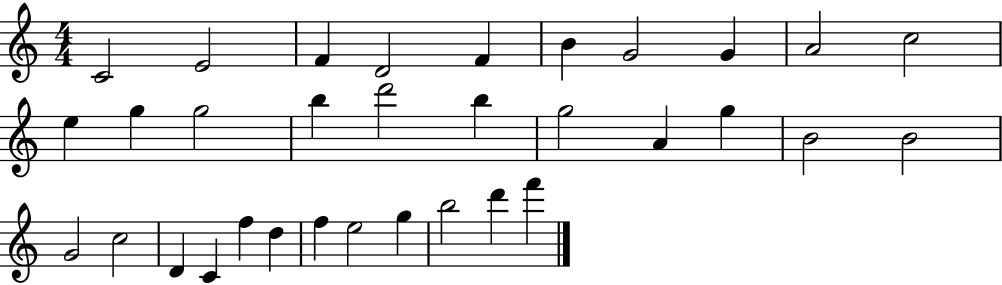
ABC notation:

X:1
T:
M:4/4
L:1/8
K:C
C4 E4 | F2 D4 F2 | B2 G4 G2 | A4 c4 |
e2 g2 g4 | b2 d'4 b2 | g4 A2 g2 | B4 B4 |
G4 c4 | D2 C2 f2 d2 | f2 e4 g2 | b4 d'2 f'2 |]